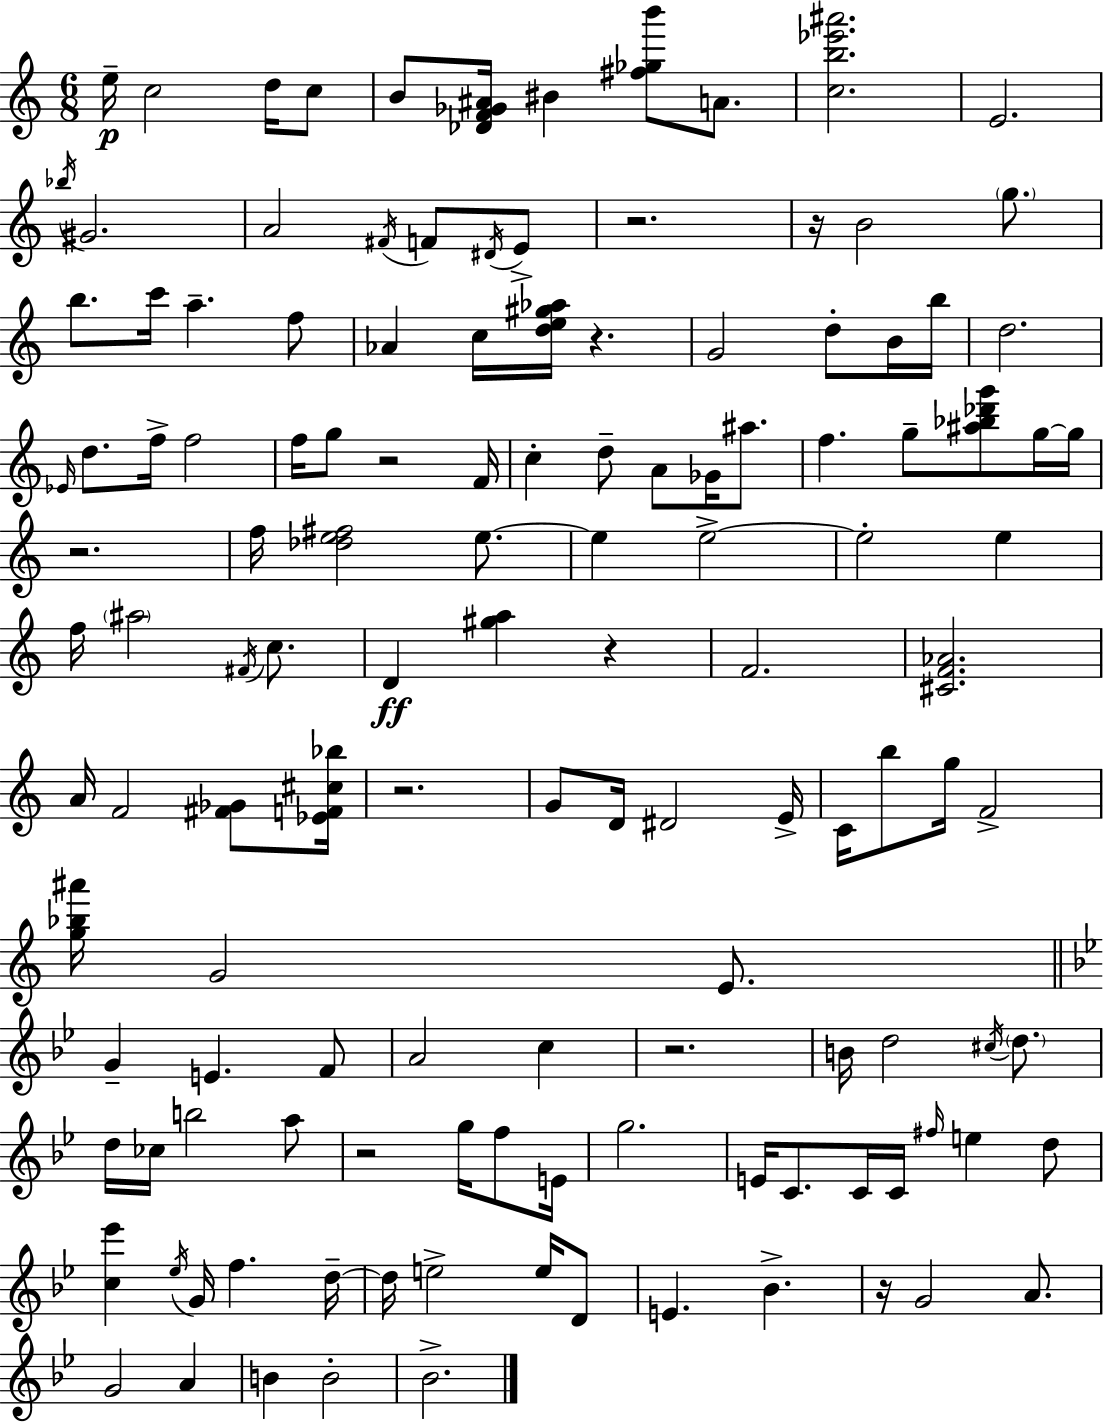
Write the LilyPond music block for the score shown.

{
  \clef treble
  \numericTimeSignature
  \time 6/8
  \key a \minor
  e''16--\p c''2 d''16 c''8 | b'8 <des' f' ges' ais'>16 bis'4 <fis'' ges'' b'''>8 a'8. | <c'' b'' ees''' ais'''>2. | e'2. | \break \acciaccatura { bes''16 } gis'2. | a'2 \acciaccatura { fis'16 } f'8 \acciaccatura { dis'16 } e'8-> | r2. | r16 b'2 \parenthesize g''8. | \break b''8. c'''16 a''4.-- f''8 | aes'4 c''16 <d'' e'' gis'' aes''>16 r4. | g'2 d''8-. b'16 b''16 | d''2. | \break \grace { ees'16 } d''8. f''16-> f''2 | f''16 g''8 r2 f'16 | c''4-. d''8-- a'8 ges'16 ais''8. | f''4. g''8-- <ais'' bes'' des''' g'''>8 g''16~ g''16 | \break r2. | f''16 <des'' e'' fis''>2 e''8.~ | e''4 e''2->~ | e''2-. e''4 | \break f''16 \parenthesize ais''2 \acciaccatura { fis'16 } c''8. | d'4\ff <gis'' a''>4 r4 | f'2. | <cis' f' aes'>2. | \break a'16 f'2 <fis' ges'>8 <ees' f' cis'' bes''>16 | r2. | g'8 d'16 dis'2 e'16-> | c'16 b''8 g''16 f'2-> | \break <g'' bes'' ais'''>16 g'2 e'8. | \bar "||" \break \key bes \major g'4-- e'4. f'8 | a'2 c''4 | r2. | b'16 d''2 \acciaccatura { cis''16 } \parenthesize d''8. | \break d''16 ces''16 b''2 a''8 | r2 g''16 f''8 e'16 | g''2. | e'16 c'8. c'16 c'16 \grace { fis''16 } e''4 d''8 | \break <c'' ees'''>4 \acciaccatura { ees''16 } g'16 f''4. d''16--~ | d''16 e''2-> e''16 d'8 | e'4. bes'4.-> | r16 g'2 a'8. | \break g'2 a'4 | b'4 b'2-. | bes'2.-> | \bar "|."
}